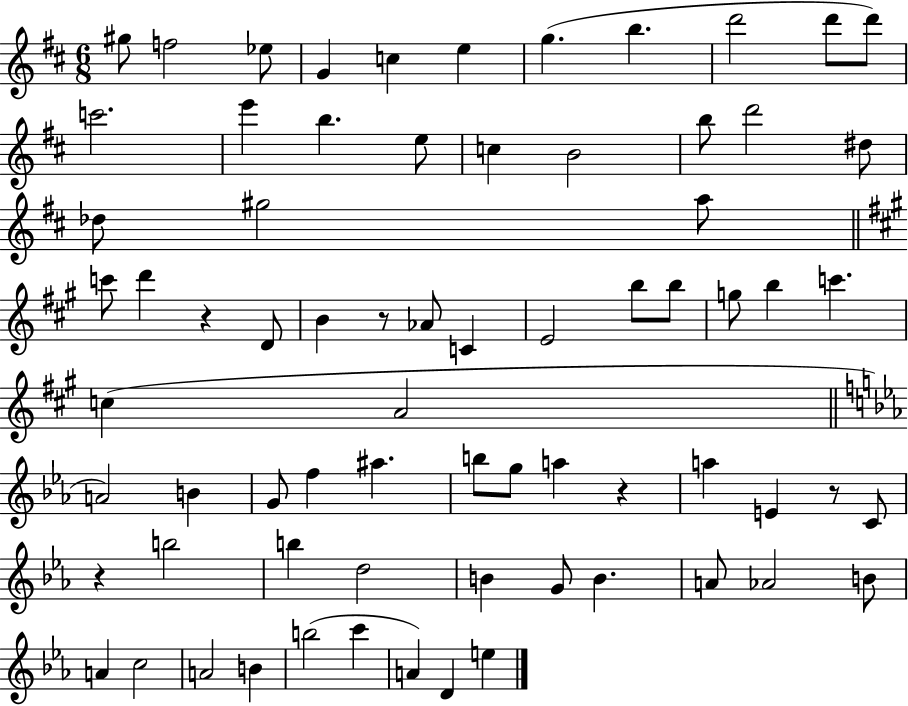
{
  \clef treble
  \numericTimeSignature
  \time 6/8
  \key d \major
  gis''8 f''2 ees''8 | g'4 c''4 e''4 | g''4.( b''4. | d'''2 d'''8 d'''8) | \break c'''2. | e'''4 b''4. e''8 | c''4 b'2 | b''8 d'''2 dis''8 | \break des''8 gis''2 a''8 | \bar "||" \break \key a \major c'''8 d'''4 r4 d'8 | b'4 r8 aes'8 c'4 | e'2 b''8 b''8 | g''8 b''4 c'''4. | \break c''4( a'2 | \bar "||" \break \key c \minor a'2) b'4 | g'8 f''4 ais''4. | b''8 g''8 a''4 r4 | a''4 e'4 r8 c'8 | \break r4 b''2 | b''4 d''2 | b'4 g'8 b'4. | a'8 aes'2 b'8 | \break a'4 c''2 | a'2 b'4 | b''2( c'''4 | a'4) d'4 e''4 | \break \bar "|."
}